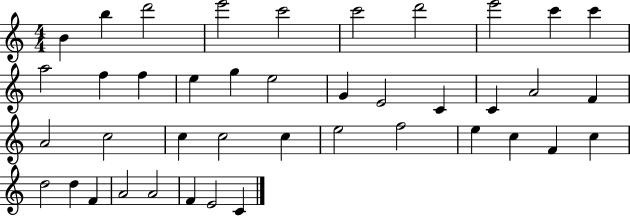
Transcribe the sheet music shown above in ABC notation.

X:1
T:
M:4/4
L:1/8
K:C
B2 b2 d'4 | e'4 c'4 | c'4 d'4 | e'4 c'2 c'2 |
a4 f2 f2 | e2 g2 e4 | G2 E4 C2 | C2 A4 F2 |
A4 c4 | c2 c4 c2 | e4 f4 | e2 c2 F2 c2 |
d4 d2 F2 | A4 A4 | F2 E4 C2 |]